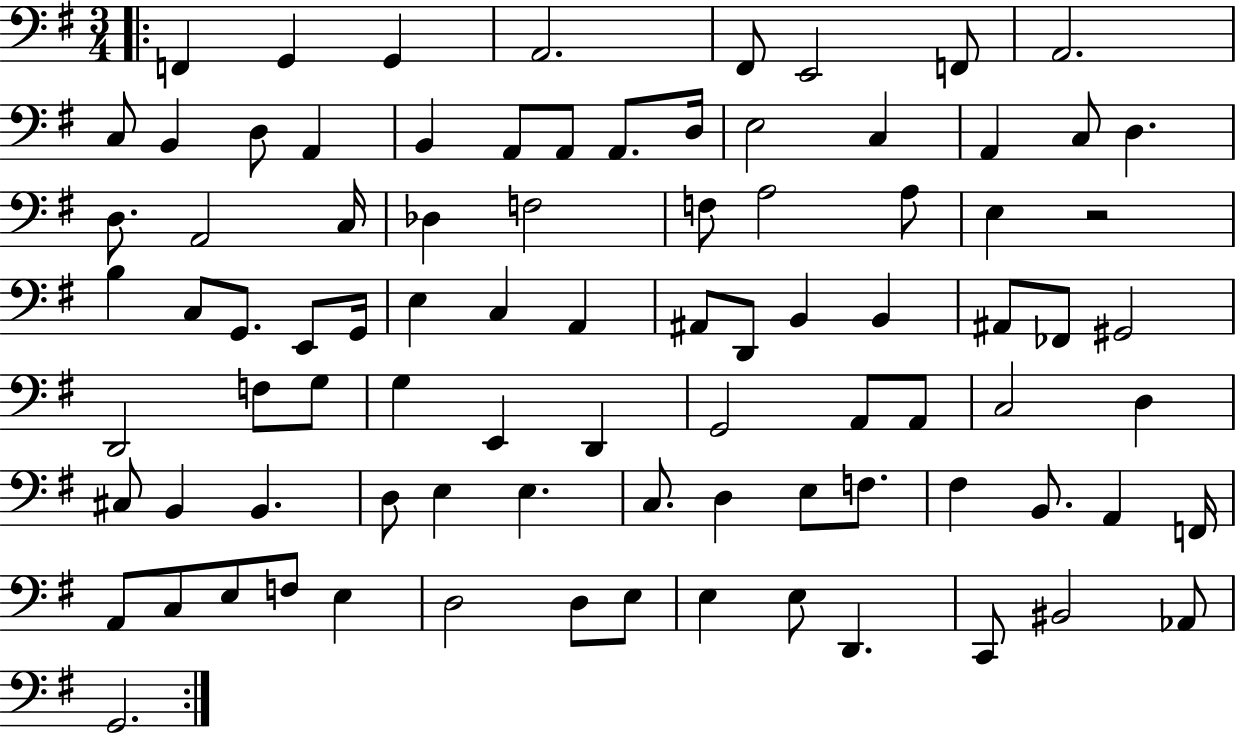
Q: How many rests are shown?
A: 1